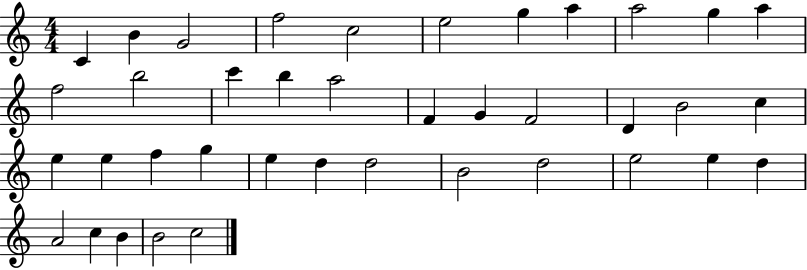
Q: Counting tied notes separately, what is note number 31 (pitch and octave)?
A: D5